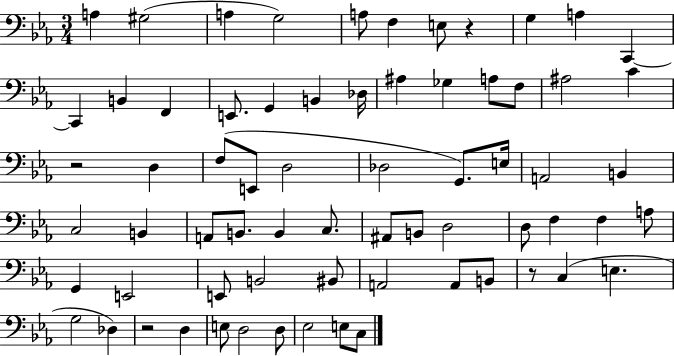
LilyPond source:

{
  \clef bass
  \numericTimeSignature
  \time 3/4
  \key ees \major
  a4 gis2( | a4 g2) | a8 f4 e8 r4 | g4 a4 c,4~ | \break c,4 b,4 f,4 | e,8. g,4 b,4 des16 | ais4 ges4 a8 f8 | ais2 c'4 | \break r2 d4 | f8( e,8 d2 | des2 g,8.) e16 | a,2 b,4 | \break c2 b,4 | a,8 b,8. b,4 c8. | ais,8 b,8 d2 | d8 f4 f4 a8 | \break g,4 e,2 | e,8 b,2 bis,8 | a,2 a,8 b,8 | r8 c4( e4. | \break g2 des4) | r2 d4 | e8 d2 d8 | ees2 e8 c8 | \break \bar "|."
}